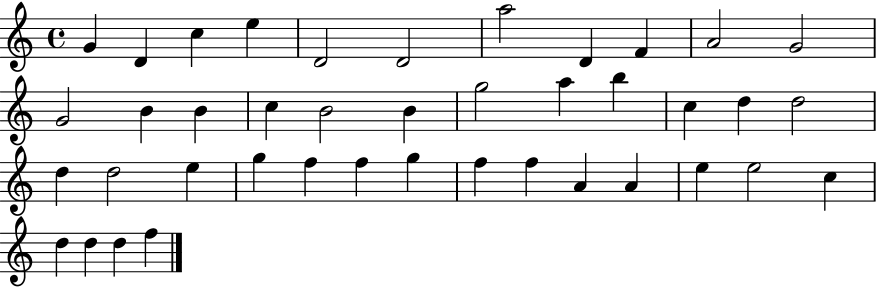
{
  \clef treble
  \time 4/4
  \defaultTimeSignature
  \key c \major
  g'4 d'4 c''4 e''4 | d'2 d'2 | a''2 d'4 f'4 | a'2 g'2 | \break g'2 b'4 b'4 | c''4 b'2 b'4 | g''2 a''4 b''4 | c''4 d''4 d''2 | \break d''4 d''2 e''4 | g''4 f''4 f''4 g''4 | f''4 f''4 a'4 a'4 | e''4 e''2 c''4 | \break d''4 d''4 d''4 f''4 | \bar "|."
}